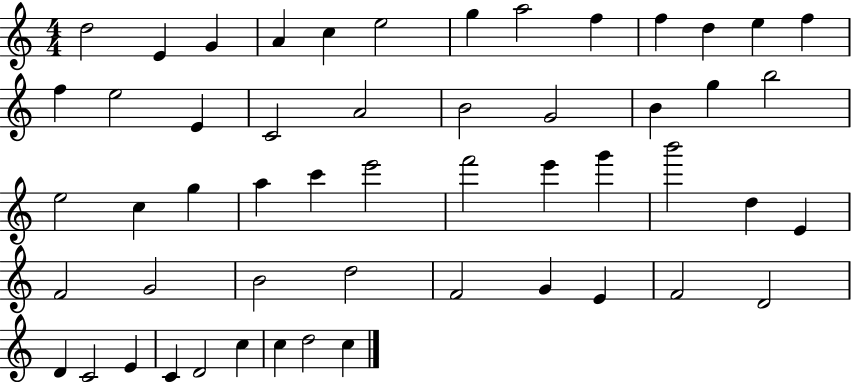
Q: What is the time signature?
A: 4/4